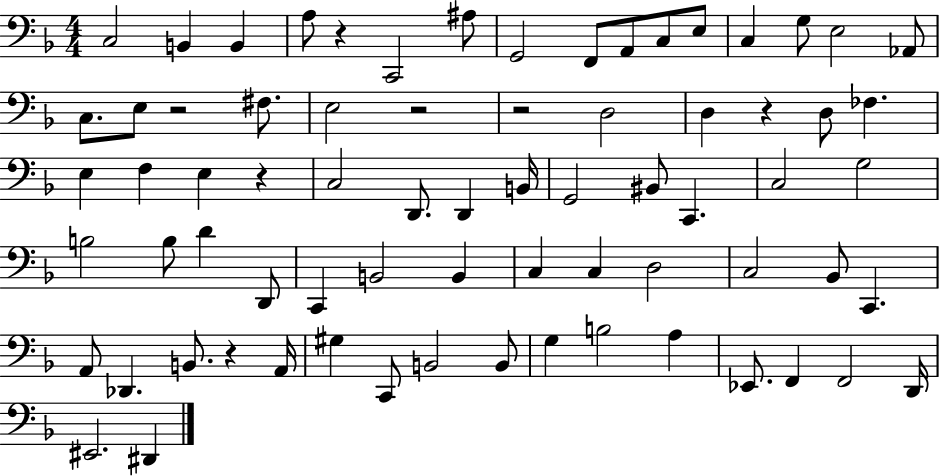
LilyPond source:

{
  \clef bass
  \numericTimeSignature
  \time 4/4
  \key f \major
  c2 b,4 b,4 | a8 r4 c,2 ais8 | g,2 f,8 a,8 c8 e8 | c4 g8 e2 aes,8 | \break c8. e8 r2 fis8. | e2 r2 | r2 d2 | d4 r4 d8 fes4. | \break e4 f4 e4 r4 | c2 d,8. d,4 b,16 | g,2 bis,8 c,4. | c2 g2 | \break b2 b8 d'4 d,8 | c,4 b,2 b,4 | c4 c4 d2 | c2 bes,8 c,4. | \break a,8 des,4. b,8. r4 a,16 | gis4 c,8 b,2 b,8 | g4 b2 a4 | ees,8. f,4 f,2 d,16 | \break eis,2. dis,4 | \bar "|."
}